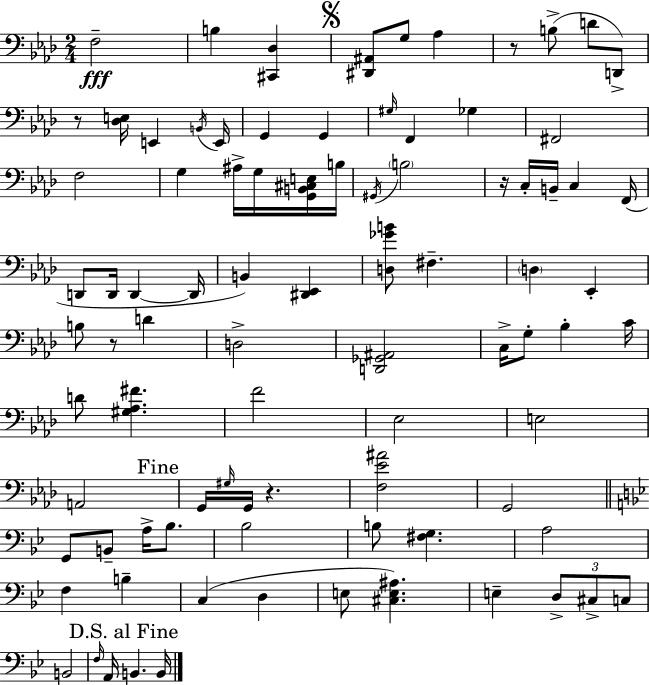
{
  \clef bass
  \numericTimeSignature
  \time 2/4
  \key f \minor
  f2--\fff | b4 <cis, des>4 | \mark \markup { \musicglyph "scripts.segno" } <dis, ais,>8 g8 aes4 | r8 b8->( d'8 d,8->) | \break r8 <des e>16 e,4 \acciaccatura { b,16 } e,16 | g,4 g,4 | \grace { gis16 } f,4 ges4 | fis,2 | \break f2 | g4 ais16-> g16 <g, b, cis e>16 b16 | \acciaccatura { gis,16 } \parenthesize b2 | r16 c16-. b,16-- c4 f,16( | \break d,8 d,16 d,4~ d,16 | b,4) <dis, ees,>4 | <d ges' b'>8 fis4.-- | \parenthesize d4 ees,4-. | \break b8 r8 d'4 | d2-> | <d, ges, ais,>2 | c16-> g8-. bes4-. c'16 | \break d'8 <gis aes fis'>4. | f'2 | ees2 | e2 | \break a,2 | \once \override Score.RehearsalMark.break-visibility = #begin-of-line-invisible \once \override Score.RehearsalMark.self-alignment-X = #RIGHT \mark "Fine" g,16 \grace { gis16 } g,16 r4. | <f ees' ais'>2 | g,2 | \break \bar "||" \break \key bes \major g,8 b,8-- a16-> bes8. | bes2 | b8 <fis g>4. | a2 | \break f4 b4-- | c4( d4 | e8 <cis e ais>4.) | e4-- \tuplet 3/2 { d8-> cis8-> c8 } | \break b,2 | \grace { f16 } a,16 b,4. b,16 | \once \override Score.RehearsalMark.break-visibility = #begin-of-line-invisible \once \override Score.RehearsalMark.self-alignment-X = #RIGHT \mark "D.S. al Fine" \bar "|."
}